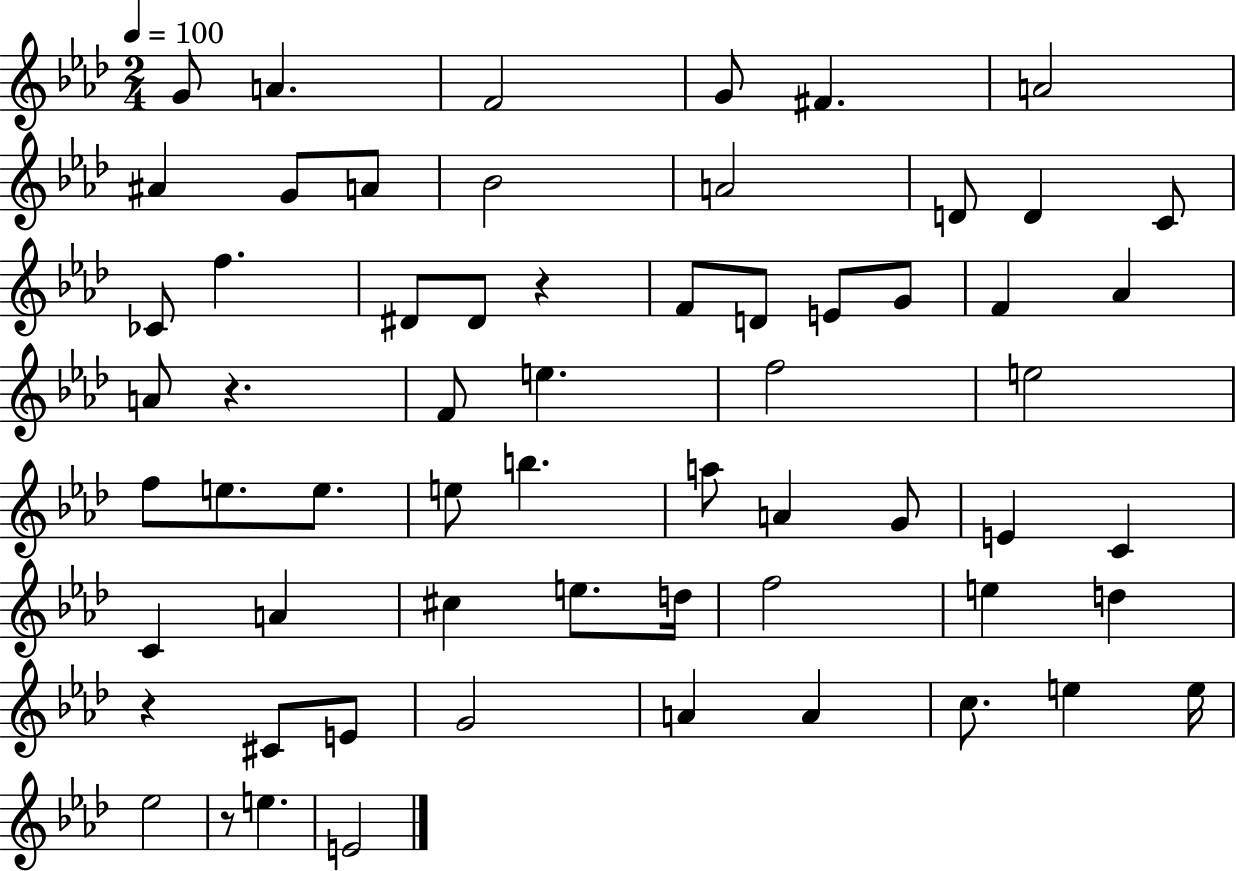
X:1
T:
M:2/4
L:1/8
Q:1/4=100
K:Ab
G =A3 | F4 | G ^F3 | =A4 |
^A2 G =A | B4 | =A4 | =D =D2 C |
_C f3 | ^D ^D z2 | F =D =E G | F2 A2 |
=A z3 | F =e3 | f4 | =e4 |
f =e3/2 =e3/2 | =e =b3 | =a =A2 G | =E2 C2 |
C2 =A2 | ^c2 =e3/2 =d/2 | f4 | =e2 =d2 |
z2 ^C =E | G4 | =A2 =A2 | c3/2 =e2 =e/2 |
e4 | z =e3 | =E4 |]